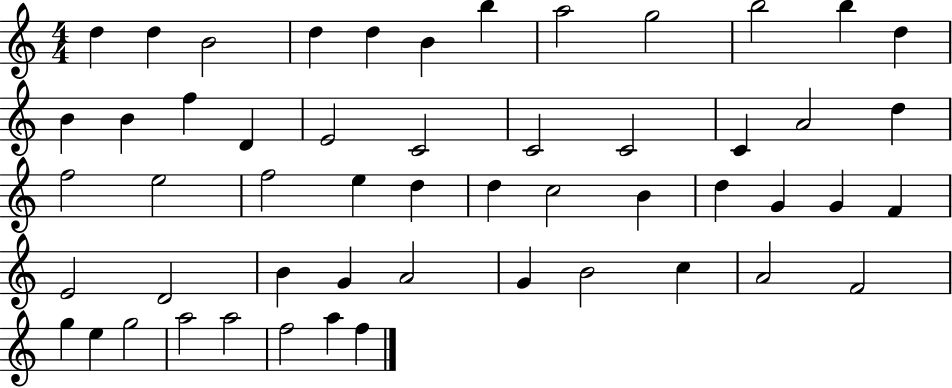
{
  \clef treble
  \numericTimeSignature
  \time 4/4
  \key c \major
  d''4 d''4 b'2 | d''4 d''4 b'4 b''4 | a''2 g''2 | b''2 b''4 d''4 | \break b'4 b'4 f''4 d'4 | e'2 c'2 | c'2 c'2 | c'4 a'2 d''4 | \break f''2 e''2 | f''2 e''4 d''4 | d''4 c''2 b'4 | d''4 g'4 g'4 f'4 | \break e'2 d'2 | b'4 g'4 a'2 | g'4 b'2 c''4 | a'2 f'2 | \break g''4 e''4 g''2 | a''2 a''2 | f''2 a''4 f''4 | \bar "|."
}